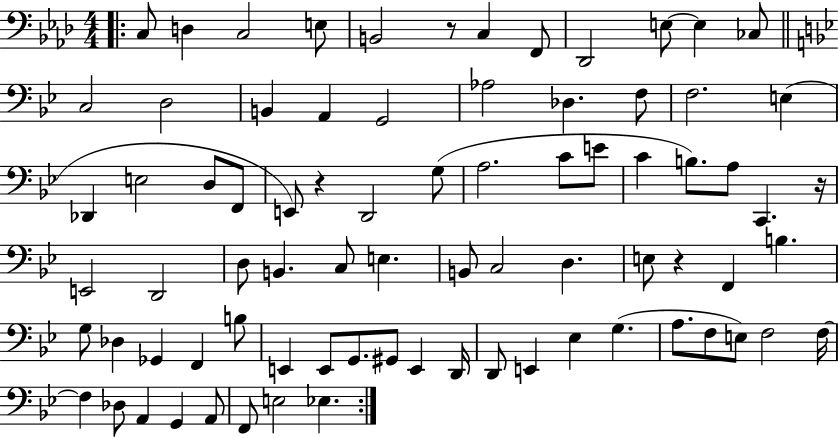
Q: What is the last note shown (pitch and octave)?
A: Eb3